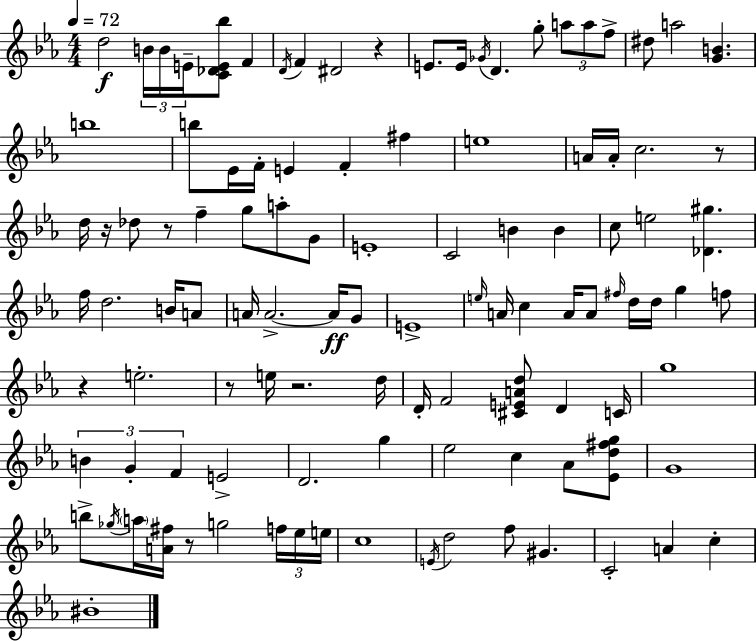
{
  \clef treble
  \numericTimeSignature
  \time 4/4
  \key c \minor
  \tempo 4 = 72
  d''2\f \tuplet 3/2 { b'16 b'16 e'16-- } <c' des' e' bes''>8 f'4 | \acciaccatura { d'16 } f'4 dis'2 r4 | e'8. e'16 \acciaccatura { ges'16 } d'4. g''8-. \tuplet 3/2 { a''8 a''8 f''8-> } | dis''8 a''2 <g' b'>4. | \break b''1 | b''8 ees'16 f'16-. e'4 f'4-. fis''4 | e''1 | a'16 a'16-. c''2. r8 | \break d''16 r16 des''8 r8 f''4-- g''8 a''8-. g'8 | e'1-. | c'2 b'4 b'4 | c''8 e''2 <des' gis''>4. | \break f''16 d''2. b'16 a'8 | a'16 a'2.->~ a'16\ff g'8 | e'1-> | \grace { e''16 } a'16 c''4 a'16 a'8 \grace { fis''16 } d''16 d''16 g''4 f''8 | \break r4 e''2.-. | r8 e''16 r2. d''16 | d'16-. f'2 <cis' e' a' d''>8 d'4 c'16 | g''1 | \break \tuplet 3/2 { b'4 g'4-. f'4 } e'2-> | d'2. g''4 | ees''2 c''4 aes'8 <ees' d'' fis'' g''>8 | g'1 | \break b''8-> \acciaccatura { ges''16 } \parenthesize a''16 <a' fis''>16 r8 g''2 \tuplet 3/2 { f''16 ees''16 e''16 } | c''1 | \acciaccatura { e'16 } d''2 f''8 gis'4. | c'2-. a'4 c''4-. | \break bis'1-. | \bar "|."
}